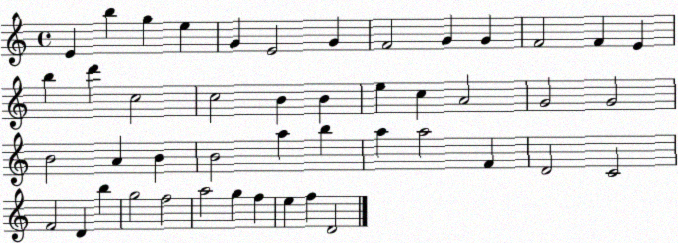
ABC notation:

X:1
T:
M:C
L:1/8
K:C
E2 b2 g2 e2 | G2 E4 G2 | F4 G2 G2 | F4 F2 E2 |
b2 d'2 c4 | c4 B2 B2 | e2 c2 A4 | G4 G4 |
B4 A2 B2 | B4 a2 b2 | a2 a4 F2 | D4 C4 |
F4 D2 b2 | g4 f4 | a4 g2 f2 | e2 f2 D4 |]